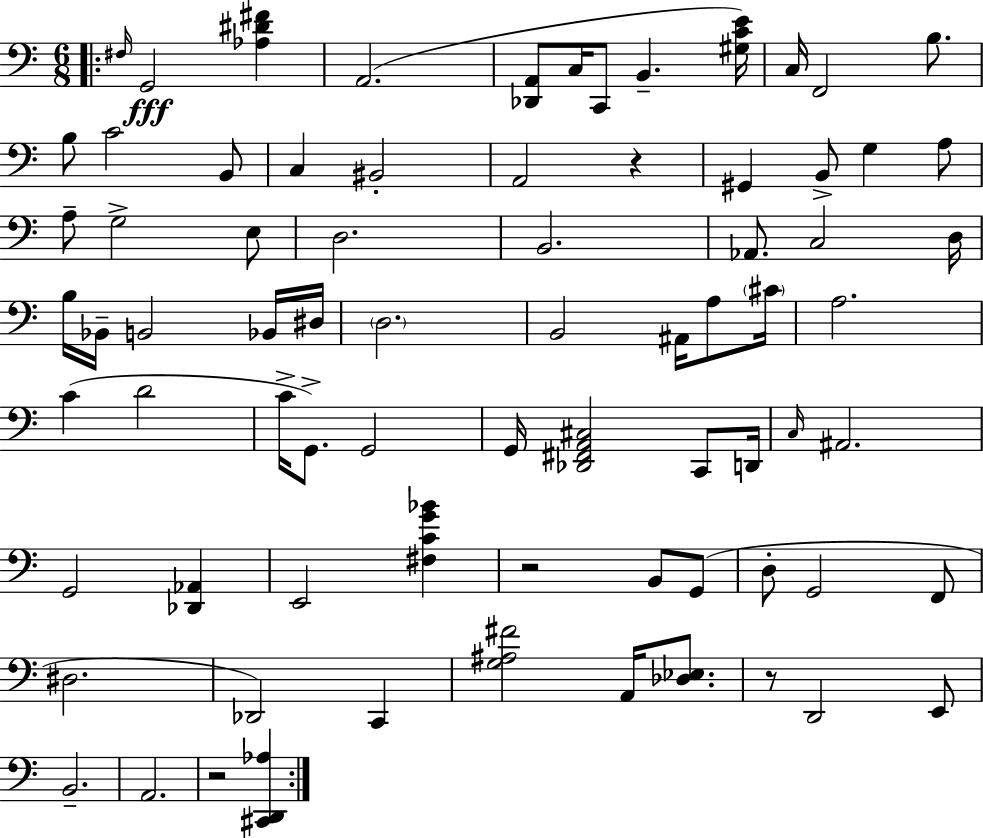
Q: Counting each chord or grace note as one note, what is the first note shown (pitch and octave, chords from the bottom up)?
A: F#3